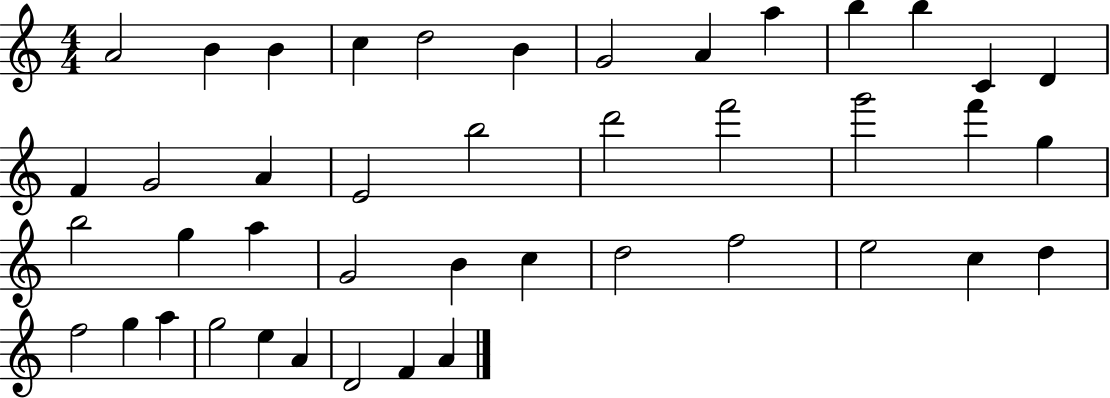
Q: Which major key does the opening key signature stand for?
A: C major